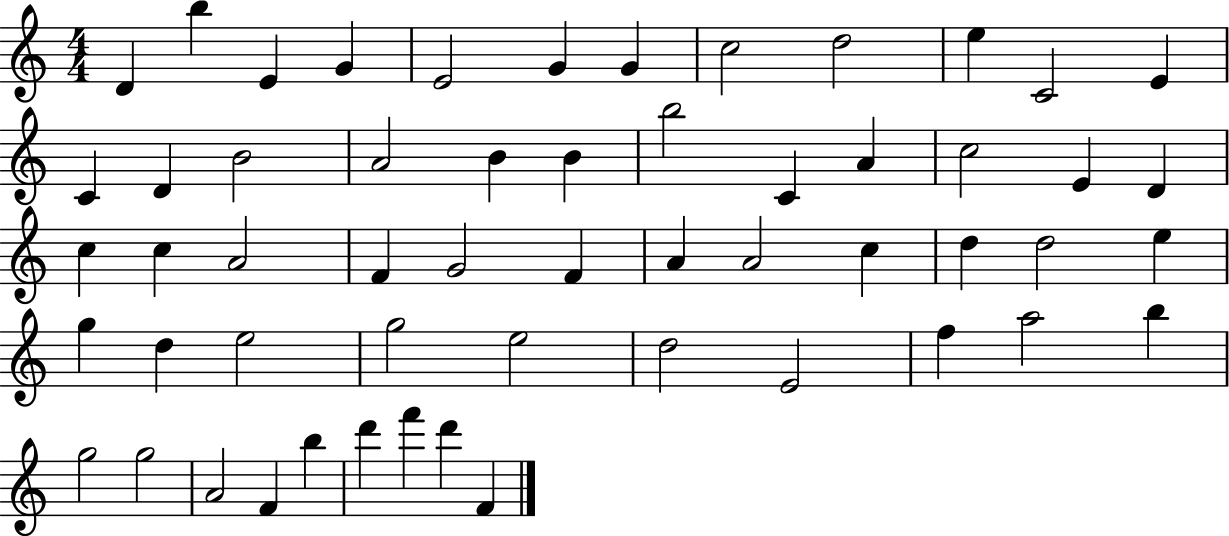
D4/q B5/q E4/q G4/q E4/h G4/q G4/q C5/h D5/h E5/q C4/h E4/q C4/q D4/q B4/h A4/h B4/q B4/q B5/h C4/q A4/q C5/h E4/q D4/q C5/q C5/q A4/h F4/q G4/h F4/q A4/q A4/h C5/q D5/q D5/h E5/q G5/q D5/q E5/h G5/h E5/h D5/h E4/h F5/q A5/h B5/q G5/h G5/h A4/h F4/q B5/q D6/q F6/q D6/q F4/q